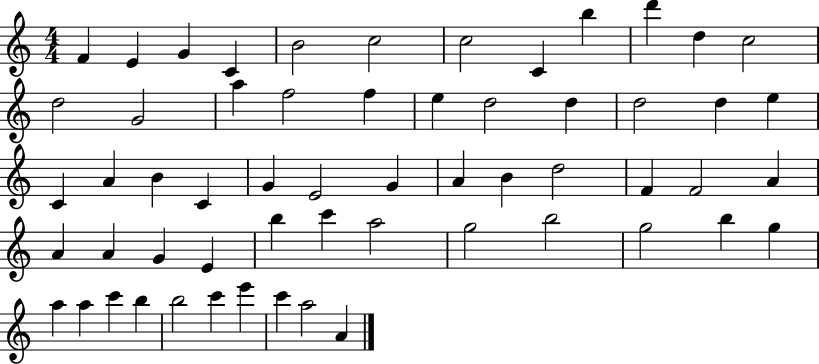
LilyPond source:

{
  \clef treble
  \numericTimeSignature
  \time 4/4
  \key c \major
  f'4 e'4 g'4 c'4 | b'2 c''2 | c''2 c'4 b''4 | d'''4 d''4 c''2 | \break d''2 g'2 | a''4 f''2 f''4 | e''4 d''2 d''4 | d''2 d''4 e''4 | \break c'4 a'4 b'4 c'4 | g'4 e'2 g'4 | a'4 b'4 d''2 | f'4 f'2 a'4 | \break a'4 a'4 g'4 e'4 | b''4 c'''4 a''2 | g''2 b''2 | g''2 b''4 g''4 | \break a''4 a''4 c'''4 b''4 | b''2 c'''4 e'''4 | c'''4 a''2 a'4 | \bar "|."
}